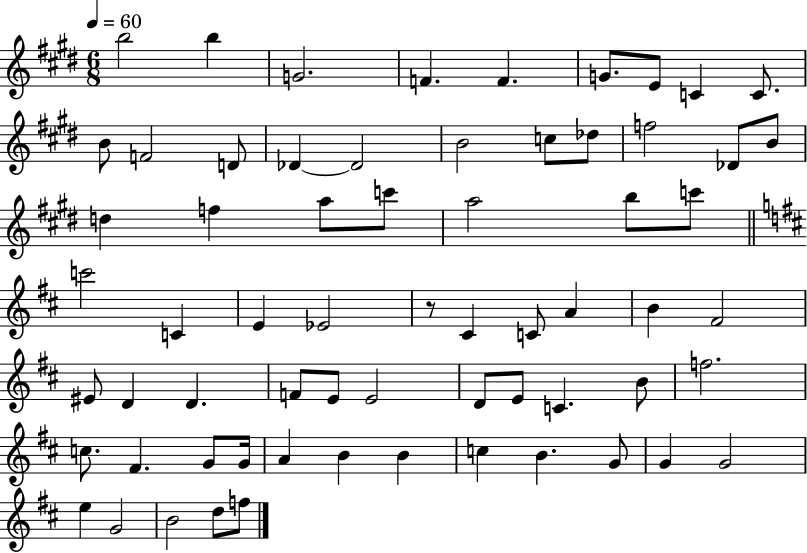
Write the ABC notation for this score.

X:1
T:
M:6/8
L:1/8
Q:1/4=60
K:E
b4 b2 | =G6 | =F3 =F3 | =G3/2 E =C2 =C3/2 |
B =F4 =D | _D2- _D4 | B4 =c _d | =f4 _D B |
=d2 =f2 a =c' | a4 b =c' ||
K:D
=c'4 =C2 | E2 _E4 | z C2 =C A2 | B2 F4 |
^E D2 D3 | =F E E4 | D E =C3 B | =f6 |
=c3/2 F3 G G/2 | A2 B2 B2 | =c2 B3 G | G2 G4 |
e2 G4 | B4 d =f |]